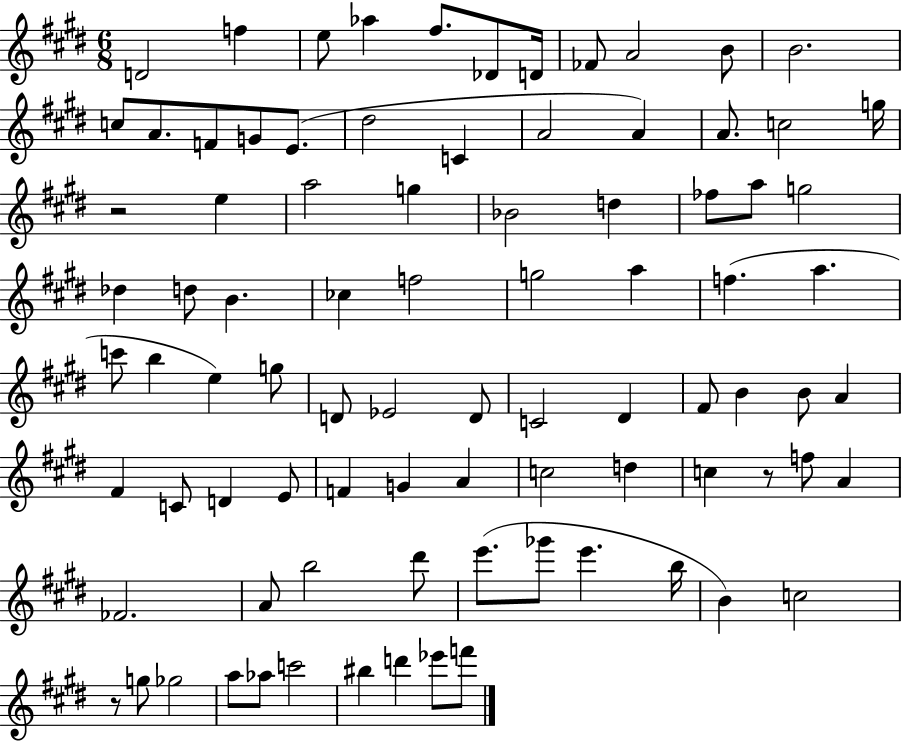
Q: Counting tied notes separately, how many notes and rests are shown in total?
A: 87